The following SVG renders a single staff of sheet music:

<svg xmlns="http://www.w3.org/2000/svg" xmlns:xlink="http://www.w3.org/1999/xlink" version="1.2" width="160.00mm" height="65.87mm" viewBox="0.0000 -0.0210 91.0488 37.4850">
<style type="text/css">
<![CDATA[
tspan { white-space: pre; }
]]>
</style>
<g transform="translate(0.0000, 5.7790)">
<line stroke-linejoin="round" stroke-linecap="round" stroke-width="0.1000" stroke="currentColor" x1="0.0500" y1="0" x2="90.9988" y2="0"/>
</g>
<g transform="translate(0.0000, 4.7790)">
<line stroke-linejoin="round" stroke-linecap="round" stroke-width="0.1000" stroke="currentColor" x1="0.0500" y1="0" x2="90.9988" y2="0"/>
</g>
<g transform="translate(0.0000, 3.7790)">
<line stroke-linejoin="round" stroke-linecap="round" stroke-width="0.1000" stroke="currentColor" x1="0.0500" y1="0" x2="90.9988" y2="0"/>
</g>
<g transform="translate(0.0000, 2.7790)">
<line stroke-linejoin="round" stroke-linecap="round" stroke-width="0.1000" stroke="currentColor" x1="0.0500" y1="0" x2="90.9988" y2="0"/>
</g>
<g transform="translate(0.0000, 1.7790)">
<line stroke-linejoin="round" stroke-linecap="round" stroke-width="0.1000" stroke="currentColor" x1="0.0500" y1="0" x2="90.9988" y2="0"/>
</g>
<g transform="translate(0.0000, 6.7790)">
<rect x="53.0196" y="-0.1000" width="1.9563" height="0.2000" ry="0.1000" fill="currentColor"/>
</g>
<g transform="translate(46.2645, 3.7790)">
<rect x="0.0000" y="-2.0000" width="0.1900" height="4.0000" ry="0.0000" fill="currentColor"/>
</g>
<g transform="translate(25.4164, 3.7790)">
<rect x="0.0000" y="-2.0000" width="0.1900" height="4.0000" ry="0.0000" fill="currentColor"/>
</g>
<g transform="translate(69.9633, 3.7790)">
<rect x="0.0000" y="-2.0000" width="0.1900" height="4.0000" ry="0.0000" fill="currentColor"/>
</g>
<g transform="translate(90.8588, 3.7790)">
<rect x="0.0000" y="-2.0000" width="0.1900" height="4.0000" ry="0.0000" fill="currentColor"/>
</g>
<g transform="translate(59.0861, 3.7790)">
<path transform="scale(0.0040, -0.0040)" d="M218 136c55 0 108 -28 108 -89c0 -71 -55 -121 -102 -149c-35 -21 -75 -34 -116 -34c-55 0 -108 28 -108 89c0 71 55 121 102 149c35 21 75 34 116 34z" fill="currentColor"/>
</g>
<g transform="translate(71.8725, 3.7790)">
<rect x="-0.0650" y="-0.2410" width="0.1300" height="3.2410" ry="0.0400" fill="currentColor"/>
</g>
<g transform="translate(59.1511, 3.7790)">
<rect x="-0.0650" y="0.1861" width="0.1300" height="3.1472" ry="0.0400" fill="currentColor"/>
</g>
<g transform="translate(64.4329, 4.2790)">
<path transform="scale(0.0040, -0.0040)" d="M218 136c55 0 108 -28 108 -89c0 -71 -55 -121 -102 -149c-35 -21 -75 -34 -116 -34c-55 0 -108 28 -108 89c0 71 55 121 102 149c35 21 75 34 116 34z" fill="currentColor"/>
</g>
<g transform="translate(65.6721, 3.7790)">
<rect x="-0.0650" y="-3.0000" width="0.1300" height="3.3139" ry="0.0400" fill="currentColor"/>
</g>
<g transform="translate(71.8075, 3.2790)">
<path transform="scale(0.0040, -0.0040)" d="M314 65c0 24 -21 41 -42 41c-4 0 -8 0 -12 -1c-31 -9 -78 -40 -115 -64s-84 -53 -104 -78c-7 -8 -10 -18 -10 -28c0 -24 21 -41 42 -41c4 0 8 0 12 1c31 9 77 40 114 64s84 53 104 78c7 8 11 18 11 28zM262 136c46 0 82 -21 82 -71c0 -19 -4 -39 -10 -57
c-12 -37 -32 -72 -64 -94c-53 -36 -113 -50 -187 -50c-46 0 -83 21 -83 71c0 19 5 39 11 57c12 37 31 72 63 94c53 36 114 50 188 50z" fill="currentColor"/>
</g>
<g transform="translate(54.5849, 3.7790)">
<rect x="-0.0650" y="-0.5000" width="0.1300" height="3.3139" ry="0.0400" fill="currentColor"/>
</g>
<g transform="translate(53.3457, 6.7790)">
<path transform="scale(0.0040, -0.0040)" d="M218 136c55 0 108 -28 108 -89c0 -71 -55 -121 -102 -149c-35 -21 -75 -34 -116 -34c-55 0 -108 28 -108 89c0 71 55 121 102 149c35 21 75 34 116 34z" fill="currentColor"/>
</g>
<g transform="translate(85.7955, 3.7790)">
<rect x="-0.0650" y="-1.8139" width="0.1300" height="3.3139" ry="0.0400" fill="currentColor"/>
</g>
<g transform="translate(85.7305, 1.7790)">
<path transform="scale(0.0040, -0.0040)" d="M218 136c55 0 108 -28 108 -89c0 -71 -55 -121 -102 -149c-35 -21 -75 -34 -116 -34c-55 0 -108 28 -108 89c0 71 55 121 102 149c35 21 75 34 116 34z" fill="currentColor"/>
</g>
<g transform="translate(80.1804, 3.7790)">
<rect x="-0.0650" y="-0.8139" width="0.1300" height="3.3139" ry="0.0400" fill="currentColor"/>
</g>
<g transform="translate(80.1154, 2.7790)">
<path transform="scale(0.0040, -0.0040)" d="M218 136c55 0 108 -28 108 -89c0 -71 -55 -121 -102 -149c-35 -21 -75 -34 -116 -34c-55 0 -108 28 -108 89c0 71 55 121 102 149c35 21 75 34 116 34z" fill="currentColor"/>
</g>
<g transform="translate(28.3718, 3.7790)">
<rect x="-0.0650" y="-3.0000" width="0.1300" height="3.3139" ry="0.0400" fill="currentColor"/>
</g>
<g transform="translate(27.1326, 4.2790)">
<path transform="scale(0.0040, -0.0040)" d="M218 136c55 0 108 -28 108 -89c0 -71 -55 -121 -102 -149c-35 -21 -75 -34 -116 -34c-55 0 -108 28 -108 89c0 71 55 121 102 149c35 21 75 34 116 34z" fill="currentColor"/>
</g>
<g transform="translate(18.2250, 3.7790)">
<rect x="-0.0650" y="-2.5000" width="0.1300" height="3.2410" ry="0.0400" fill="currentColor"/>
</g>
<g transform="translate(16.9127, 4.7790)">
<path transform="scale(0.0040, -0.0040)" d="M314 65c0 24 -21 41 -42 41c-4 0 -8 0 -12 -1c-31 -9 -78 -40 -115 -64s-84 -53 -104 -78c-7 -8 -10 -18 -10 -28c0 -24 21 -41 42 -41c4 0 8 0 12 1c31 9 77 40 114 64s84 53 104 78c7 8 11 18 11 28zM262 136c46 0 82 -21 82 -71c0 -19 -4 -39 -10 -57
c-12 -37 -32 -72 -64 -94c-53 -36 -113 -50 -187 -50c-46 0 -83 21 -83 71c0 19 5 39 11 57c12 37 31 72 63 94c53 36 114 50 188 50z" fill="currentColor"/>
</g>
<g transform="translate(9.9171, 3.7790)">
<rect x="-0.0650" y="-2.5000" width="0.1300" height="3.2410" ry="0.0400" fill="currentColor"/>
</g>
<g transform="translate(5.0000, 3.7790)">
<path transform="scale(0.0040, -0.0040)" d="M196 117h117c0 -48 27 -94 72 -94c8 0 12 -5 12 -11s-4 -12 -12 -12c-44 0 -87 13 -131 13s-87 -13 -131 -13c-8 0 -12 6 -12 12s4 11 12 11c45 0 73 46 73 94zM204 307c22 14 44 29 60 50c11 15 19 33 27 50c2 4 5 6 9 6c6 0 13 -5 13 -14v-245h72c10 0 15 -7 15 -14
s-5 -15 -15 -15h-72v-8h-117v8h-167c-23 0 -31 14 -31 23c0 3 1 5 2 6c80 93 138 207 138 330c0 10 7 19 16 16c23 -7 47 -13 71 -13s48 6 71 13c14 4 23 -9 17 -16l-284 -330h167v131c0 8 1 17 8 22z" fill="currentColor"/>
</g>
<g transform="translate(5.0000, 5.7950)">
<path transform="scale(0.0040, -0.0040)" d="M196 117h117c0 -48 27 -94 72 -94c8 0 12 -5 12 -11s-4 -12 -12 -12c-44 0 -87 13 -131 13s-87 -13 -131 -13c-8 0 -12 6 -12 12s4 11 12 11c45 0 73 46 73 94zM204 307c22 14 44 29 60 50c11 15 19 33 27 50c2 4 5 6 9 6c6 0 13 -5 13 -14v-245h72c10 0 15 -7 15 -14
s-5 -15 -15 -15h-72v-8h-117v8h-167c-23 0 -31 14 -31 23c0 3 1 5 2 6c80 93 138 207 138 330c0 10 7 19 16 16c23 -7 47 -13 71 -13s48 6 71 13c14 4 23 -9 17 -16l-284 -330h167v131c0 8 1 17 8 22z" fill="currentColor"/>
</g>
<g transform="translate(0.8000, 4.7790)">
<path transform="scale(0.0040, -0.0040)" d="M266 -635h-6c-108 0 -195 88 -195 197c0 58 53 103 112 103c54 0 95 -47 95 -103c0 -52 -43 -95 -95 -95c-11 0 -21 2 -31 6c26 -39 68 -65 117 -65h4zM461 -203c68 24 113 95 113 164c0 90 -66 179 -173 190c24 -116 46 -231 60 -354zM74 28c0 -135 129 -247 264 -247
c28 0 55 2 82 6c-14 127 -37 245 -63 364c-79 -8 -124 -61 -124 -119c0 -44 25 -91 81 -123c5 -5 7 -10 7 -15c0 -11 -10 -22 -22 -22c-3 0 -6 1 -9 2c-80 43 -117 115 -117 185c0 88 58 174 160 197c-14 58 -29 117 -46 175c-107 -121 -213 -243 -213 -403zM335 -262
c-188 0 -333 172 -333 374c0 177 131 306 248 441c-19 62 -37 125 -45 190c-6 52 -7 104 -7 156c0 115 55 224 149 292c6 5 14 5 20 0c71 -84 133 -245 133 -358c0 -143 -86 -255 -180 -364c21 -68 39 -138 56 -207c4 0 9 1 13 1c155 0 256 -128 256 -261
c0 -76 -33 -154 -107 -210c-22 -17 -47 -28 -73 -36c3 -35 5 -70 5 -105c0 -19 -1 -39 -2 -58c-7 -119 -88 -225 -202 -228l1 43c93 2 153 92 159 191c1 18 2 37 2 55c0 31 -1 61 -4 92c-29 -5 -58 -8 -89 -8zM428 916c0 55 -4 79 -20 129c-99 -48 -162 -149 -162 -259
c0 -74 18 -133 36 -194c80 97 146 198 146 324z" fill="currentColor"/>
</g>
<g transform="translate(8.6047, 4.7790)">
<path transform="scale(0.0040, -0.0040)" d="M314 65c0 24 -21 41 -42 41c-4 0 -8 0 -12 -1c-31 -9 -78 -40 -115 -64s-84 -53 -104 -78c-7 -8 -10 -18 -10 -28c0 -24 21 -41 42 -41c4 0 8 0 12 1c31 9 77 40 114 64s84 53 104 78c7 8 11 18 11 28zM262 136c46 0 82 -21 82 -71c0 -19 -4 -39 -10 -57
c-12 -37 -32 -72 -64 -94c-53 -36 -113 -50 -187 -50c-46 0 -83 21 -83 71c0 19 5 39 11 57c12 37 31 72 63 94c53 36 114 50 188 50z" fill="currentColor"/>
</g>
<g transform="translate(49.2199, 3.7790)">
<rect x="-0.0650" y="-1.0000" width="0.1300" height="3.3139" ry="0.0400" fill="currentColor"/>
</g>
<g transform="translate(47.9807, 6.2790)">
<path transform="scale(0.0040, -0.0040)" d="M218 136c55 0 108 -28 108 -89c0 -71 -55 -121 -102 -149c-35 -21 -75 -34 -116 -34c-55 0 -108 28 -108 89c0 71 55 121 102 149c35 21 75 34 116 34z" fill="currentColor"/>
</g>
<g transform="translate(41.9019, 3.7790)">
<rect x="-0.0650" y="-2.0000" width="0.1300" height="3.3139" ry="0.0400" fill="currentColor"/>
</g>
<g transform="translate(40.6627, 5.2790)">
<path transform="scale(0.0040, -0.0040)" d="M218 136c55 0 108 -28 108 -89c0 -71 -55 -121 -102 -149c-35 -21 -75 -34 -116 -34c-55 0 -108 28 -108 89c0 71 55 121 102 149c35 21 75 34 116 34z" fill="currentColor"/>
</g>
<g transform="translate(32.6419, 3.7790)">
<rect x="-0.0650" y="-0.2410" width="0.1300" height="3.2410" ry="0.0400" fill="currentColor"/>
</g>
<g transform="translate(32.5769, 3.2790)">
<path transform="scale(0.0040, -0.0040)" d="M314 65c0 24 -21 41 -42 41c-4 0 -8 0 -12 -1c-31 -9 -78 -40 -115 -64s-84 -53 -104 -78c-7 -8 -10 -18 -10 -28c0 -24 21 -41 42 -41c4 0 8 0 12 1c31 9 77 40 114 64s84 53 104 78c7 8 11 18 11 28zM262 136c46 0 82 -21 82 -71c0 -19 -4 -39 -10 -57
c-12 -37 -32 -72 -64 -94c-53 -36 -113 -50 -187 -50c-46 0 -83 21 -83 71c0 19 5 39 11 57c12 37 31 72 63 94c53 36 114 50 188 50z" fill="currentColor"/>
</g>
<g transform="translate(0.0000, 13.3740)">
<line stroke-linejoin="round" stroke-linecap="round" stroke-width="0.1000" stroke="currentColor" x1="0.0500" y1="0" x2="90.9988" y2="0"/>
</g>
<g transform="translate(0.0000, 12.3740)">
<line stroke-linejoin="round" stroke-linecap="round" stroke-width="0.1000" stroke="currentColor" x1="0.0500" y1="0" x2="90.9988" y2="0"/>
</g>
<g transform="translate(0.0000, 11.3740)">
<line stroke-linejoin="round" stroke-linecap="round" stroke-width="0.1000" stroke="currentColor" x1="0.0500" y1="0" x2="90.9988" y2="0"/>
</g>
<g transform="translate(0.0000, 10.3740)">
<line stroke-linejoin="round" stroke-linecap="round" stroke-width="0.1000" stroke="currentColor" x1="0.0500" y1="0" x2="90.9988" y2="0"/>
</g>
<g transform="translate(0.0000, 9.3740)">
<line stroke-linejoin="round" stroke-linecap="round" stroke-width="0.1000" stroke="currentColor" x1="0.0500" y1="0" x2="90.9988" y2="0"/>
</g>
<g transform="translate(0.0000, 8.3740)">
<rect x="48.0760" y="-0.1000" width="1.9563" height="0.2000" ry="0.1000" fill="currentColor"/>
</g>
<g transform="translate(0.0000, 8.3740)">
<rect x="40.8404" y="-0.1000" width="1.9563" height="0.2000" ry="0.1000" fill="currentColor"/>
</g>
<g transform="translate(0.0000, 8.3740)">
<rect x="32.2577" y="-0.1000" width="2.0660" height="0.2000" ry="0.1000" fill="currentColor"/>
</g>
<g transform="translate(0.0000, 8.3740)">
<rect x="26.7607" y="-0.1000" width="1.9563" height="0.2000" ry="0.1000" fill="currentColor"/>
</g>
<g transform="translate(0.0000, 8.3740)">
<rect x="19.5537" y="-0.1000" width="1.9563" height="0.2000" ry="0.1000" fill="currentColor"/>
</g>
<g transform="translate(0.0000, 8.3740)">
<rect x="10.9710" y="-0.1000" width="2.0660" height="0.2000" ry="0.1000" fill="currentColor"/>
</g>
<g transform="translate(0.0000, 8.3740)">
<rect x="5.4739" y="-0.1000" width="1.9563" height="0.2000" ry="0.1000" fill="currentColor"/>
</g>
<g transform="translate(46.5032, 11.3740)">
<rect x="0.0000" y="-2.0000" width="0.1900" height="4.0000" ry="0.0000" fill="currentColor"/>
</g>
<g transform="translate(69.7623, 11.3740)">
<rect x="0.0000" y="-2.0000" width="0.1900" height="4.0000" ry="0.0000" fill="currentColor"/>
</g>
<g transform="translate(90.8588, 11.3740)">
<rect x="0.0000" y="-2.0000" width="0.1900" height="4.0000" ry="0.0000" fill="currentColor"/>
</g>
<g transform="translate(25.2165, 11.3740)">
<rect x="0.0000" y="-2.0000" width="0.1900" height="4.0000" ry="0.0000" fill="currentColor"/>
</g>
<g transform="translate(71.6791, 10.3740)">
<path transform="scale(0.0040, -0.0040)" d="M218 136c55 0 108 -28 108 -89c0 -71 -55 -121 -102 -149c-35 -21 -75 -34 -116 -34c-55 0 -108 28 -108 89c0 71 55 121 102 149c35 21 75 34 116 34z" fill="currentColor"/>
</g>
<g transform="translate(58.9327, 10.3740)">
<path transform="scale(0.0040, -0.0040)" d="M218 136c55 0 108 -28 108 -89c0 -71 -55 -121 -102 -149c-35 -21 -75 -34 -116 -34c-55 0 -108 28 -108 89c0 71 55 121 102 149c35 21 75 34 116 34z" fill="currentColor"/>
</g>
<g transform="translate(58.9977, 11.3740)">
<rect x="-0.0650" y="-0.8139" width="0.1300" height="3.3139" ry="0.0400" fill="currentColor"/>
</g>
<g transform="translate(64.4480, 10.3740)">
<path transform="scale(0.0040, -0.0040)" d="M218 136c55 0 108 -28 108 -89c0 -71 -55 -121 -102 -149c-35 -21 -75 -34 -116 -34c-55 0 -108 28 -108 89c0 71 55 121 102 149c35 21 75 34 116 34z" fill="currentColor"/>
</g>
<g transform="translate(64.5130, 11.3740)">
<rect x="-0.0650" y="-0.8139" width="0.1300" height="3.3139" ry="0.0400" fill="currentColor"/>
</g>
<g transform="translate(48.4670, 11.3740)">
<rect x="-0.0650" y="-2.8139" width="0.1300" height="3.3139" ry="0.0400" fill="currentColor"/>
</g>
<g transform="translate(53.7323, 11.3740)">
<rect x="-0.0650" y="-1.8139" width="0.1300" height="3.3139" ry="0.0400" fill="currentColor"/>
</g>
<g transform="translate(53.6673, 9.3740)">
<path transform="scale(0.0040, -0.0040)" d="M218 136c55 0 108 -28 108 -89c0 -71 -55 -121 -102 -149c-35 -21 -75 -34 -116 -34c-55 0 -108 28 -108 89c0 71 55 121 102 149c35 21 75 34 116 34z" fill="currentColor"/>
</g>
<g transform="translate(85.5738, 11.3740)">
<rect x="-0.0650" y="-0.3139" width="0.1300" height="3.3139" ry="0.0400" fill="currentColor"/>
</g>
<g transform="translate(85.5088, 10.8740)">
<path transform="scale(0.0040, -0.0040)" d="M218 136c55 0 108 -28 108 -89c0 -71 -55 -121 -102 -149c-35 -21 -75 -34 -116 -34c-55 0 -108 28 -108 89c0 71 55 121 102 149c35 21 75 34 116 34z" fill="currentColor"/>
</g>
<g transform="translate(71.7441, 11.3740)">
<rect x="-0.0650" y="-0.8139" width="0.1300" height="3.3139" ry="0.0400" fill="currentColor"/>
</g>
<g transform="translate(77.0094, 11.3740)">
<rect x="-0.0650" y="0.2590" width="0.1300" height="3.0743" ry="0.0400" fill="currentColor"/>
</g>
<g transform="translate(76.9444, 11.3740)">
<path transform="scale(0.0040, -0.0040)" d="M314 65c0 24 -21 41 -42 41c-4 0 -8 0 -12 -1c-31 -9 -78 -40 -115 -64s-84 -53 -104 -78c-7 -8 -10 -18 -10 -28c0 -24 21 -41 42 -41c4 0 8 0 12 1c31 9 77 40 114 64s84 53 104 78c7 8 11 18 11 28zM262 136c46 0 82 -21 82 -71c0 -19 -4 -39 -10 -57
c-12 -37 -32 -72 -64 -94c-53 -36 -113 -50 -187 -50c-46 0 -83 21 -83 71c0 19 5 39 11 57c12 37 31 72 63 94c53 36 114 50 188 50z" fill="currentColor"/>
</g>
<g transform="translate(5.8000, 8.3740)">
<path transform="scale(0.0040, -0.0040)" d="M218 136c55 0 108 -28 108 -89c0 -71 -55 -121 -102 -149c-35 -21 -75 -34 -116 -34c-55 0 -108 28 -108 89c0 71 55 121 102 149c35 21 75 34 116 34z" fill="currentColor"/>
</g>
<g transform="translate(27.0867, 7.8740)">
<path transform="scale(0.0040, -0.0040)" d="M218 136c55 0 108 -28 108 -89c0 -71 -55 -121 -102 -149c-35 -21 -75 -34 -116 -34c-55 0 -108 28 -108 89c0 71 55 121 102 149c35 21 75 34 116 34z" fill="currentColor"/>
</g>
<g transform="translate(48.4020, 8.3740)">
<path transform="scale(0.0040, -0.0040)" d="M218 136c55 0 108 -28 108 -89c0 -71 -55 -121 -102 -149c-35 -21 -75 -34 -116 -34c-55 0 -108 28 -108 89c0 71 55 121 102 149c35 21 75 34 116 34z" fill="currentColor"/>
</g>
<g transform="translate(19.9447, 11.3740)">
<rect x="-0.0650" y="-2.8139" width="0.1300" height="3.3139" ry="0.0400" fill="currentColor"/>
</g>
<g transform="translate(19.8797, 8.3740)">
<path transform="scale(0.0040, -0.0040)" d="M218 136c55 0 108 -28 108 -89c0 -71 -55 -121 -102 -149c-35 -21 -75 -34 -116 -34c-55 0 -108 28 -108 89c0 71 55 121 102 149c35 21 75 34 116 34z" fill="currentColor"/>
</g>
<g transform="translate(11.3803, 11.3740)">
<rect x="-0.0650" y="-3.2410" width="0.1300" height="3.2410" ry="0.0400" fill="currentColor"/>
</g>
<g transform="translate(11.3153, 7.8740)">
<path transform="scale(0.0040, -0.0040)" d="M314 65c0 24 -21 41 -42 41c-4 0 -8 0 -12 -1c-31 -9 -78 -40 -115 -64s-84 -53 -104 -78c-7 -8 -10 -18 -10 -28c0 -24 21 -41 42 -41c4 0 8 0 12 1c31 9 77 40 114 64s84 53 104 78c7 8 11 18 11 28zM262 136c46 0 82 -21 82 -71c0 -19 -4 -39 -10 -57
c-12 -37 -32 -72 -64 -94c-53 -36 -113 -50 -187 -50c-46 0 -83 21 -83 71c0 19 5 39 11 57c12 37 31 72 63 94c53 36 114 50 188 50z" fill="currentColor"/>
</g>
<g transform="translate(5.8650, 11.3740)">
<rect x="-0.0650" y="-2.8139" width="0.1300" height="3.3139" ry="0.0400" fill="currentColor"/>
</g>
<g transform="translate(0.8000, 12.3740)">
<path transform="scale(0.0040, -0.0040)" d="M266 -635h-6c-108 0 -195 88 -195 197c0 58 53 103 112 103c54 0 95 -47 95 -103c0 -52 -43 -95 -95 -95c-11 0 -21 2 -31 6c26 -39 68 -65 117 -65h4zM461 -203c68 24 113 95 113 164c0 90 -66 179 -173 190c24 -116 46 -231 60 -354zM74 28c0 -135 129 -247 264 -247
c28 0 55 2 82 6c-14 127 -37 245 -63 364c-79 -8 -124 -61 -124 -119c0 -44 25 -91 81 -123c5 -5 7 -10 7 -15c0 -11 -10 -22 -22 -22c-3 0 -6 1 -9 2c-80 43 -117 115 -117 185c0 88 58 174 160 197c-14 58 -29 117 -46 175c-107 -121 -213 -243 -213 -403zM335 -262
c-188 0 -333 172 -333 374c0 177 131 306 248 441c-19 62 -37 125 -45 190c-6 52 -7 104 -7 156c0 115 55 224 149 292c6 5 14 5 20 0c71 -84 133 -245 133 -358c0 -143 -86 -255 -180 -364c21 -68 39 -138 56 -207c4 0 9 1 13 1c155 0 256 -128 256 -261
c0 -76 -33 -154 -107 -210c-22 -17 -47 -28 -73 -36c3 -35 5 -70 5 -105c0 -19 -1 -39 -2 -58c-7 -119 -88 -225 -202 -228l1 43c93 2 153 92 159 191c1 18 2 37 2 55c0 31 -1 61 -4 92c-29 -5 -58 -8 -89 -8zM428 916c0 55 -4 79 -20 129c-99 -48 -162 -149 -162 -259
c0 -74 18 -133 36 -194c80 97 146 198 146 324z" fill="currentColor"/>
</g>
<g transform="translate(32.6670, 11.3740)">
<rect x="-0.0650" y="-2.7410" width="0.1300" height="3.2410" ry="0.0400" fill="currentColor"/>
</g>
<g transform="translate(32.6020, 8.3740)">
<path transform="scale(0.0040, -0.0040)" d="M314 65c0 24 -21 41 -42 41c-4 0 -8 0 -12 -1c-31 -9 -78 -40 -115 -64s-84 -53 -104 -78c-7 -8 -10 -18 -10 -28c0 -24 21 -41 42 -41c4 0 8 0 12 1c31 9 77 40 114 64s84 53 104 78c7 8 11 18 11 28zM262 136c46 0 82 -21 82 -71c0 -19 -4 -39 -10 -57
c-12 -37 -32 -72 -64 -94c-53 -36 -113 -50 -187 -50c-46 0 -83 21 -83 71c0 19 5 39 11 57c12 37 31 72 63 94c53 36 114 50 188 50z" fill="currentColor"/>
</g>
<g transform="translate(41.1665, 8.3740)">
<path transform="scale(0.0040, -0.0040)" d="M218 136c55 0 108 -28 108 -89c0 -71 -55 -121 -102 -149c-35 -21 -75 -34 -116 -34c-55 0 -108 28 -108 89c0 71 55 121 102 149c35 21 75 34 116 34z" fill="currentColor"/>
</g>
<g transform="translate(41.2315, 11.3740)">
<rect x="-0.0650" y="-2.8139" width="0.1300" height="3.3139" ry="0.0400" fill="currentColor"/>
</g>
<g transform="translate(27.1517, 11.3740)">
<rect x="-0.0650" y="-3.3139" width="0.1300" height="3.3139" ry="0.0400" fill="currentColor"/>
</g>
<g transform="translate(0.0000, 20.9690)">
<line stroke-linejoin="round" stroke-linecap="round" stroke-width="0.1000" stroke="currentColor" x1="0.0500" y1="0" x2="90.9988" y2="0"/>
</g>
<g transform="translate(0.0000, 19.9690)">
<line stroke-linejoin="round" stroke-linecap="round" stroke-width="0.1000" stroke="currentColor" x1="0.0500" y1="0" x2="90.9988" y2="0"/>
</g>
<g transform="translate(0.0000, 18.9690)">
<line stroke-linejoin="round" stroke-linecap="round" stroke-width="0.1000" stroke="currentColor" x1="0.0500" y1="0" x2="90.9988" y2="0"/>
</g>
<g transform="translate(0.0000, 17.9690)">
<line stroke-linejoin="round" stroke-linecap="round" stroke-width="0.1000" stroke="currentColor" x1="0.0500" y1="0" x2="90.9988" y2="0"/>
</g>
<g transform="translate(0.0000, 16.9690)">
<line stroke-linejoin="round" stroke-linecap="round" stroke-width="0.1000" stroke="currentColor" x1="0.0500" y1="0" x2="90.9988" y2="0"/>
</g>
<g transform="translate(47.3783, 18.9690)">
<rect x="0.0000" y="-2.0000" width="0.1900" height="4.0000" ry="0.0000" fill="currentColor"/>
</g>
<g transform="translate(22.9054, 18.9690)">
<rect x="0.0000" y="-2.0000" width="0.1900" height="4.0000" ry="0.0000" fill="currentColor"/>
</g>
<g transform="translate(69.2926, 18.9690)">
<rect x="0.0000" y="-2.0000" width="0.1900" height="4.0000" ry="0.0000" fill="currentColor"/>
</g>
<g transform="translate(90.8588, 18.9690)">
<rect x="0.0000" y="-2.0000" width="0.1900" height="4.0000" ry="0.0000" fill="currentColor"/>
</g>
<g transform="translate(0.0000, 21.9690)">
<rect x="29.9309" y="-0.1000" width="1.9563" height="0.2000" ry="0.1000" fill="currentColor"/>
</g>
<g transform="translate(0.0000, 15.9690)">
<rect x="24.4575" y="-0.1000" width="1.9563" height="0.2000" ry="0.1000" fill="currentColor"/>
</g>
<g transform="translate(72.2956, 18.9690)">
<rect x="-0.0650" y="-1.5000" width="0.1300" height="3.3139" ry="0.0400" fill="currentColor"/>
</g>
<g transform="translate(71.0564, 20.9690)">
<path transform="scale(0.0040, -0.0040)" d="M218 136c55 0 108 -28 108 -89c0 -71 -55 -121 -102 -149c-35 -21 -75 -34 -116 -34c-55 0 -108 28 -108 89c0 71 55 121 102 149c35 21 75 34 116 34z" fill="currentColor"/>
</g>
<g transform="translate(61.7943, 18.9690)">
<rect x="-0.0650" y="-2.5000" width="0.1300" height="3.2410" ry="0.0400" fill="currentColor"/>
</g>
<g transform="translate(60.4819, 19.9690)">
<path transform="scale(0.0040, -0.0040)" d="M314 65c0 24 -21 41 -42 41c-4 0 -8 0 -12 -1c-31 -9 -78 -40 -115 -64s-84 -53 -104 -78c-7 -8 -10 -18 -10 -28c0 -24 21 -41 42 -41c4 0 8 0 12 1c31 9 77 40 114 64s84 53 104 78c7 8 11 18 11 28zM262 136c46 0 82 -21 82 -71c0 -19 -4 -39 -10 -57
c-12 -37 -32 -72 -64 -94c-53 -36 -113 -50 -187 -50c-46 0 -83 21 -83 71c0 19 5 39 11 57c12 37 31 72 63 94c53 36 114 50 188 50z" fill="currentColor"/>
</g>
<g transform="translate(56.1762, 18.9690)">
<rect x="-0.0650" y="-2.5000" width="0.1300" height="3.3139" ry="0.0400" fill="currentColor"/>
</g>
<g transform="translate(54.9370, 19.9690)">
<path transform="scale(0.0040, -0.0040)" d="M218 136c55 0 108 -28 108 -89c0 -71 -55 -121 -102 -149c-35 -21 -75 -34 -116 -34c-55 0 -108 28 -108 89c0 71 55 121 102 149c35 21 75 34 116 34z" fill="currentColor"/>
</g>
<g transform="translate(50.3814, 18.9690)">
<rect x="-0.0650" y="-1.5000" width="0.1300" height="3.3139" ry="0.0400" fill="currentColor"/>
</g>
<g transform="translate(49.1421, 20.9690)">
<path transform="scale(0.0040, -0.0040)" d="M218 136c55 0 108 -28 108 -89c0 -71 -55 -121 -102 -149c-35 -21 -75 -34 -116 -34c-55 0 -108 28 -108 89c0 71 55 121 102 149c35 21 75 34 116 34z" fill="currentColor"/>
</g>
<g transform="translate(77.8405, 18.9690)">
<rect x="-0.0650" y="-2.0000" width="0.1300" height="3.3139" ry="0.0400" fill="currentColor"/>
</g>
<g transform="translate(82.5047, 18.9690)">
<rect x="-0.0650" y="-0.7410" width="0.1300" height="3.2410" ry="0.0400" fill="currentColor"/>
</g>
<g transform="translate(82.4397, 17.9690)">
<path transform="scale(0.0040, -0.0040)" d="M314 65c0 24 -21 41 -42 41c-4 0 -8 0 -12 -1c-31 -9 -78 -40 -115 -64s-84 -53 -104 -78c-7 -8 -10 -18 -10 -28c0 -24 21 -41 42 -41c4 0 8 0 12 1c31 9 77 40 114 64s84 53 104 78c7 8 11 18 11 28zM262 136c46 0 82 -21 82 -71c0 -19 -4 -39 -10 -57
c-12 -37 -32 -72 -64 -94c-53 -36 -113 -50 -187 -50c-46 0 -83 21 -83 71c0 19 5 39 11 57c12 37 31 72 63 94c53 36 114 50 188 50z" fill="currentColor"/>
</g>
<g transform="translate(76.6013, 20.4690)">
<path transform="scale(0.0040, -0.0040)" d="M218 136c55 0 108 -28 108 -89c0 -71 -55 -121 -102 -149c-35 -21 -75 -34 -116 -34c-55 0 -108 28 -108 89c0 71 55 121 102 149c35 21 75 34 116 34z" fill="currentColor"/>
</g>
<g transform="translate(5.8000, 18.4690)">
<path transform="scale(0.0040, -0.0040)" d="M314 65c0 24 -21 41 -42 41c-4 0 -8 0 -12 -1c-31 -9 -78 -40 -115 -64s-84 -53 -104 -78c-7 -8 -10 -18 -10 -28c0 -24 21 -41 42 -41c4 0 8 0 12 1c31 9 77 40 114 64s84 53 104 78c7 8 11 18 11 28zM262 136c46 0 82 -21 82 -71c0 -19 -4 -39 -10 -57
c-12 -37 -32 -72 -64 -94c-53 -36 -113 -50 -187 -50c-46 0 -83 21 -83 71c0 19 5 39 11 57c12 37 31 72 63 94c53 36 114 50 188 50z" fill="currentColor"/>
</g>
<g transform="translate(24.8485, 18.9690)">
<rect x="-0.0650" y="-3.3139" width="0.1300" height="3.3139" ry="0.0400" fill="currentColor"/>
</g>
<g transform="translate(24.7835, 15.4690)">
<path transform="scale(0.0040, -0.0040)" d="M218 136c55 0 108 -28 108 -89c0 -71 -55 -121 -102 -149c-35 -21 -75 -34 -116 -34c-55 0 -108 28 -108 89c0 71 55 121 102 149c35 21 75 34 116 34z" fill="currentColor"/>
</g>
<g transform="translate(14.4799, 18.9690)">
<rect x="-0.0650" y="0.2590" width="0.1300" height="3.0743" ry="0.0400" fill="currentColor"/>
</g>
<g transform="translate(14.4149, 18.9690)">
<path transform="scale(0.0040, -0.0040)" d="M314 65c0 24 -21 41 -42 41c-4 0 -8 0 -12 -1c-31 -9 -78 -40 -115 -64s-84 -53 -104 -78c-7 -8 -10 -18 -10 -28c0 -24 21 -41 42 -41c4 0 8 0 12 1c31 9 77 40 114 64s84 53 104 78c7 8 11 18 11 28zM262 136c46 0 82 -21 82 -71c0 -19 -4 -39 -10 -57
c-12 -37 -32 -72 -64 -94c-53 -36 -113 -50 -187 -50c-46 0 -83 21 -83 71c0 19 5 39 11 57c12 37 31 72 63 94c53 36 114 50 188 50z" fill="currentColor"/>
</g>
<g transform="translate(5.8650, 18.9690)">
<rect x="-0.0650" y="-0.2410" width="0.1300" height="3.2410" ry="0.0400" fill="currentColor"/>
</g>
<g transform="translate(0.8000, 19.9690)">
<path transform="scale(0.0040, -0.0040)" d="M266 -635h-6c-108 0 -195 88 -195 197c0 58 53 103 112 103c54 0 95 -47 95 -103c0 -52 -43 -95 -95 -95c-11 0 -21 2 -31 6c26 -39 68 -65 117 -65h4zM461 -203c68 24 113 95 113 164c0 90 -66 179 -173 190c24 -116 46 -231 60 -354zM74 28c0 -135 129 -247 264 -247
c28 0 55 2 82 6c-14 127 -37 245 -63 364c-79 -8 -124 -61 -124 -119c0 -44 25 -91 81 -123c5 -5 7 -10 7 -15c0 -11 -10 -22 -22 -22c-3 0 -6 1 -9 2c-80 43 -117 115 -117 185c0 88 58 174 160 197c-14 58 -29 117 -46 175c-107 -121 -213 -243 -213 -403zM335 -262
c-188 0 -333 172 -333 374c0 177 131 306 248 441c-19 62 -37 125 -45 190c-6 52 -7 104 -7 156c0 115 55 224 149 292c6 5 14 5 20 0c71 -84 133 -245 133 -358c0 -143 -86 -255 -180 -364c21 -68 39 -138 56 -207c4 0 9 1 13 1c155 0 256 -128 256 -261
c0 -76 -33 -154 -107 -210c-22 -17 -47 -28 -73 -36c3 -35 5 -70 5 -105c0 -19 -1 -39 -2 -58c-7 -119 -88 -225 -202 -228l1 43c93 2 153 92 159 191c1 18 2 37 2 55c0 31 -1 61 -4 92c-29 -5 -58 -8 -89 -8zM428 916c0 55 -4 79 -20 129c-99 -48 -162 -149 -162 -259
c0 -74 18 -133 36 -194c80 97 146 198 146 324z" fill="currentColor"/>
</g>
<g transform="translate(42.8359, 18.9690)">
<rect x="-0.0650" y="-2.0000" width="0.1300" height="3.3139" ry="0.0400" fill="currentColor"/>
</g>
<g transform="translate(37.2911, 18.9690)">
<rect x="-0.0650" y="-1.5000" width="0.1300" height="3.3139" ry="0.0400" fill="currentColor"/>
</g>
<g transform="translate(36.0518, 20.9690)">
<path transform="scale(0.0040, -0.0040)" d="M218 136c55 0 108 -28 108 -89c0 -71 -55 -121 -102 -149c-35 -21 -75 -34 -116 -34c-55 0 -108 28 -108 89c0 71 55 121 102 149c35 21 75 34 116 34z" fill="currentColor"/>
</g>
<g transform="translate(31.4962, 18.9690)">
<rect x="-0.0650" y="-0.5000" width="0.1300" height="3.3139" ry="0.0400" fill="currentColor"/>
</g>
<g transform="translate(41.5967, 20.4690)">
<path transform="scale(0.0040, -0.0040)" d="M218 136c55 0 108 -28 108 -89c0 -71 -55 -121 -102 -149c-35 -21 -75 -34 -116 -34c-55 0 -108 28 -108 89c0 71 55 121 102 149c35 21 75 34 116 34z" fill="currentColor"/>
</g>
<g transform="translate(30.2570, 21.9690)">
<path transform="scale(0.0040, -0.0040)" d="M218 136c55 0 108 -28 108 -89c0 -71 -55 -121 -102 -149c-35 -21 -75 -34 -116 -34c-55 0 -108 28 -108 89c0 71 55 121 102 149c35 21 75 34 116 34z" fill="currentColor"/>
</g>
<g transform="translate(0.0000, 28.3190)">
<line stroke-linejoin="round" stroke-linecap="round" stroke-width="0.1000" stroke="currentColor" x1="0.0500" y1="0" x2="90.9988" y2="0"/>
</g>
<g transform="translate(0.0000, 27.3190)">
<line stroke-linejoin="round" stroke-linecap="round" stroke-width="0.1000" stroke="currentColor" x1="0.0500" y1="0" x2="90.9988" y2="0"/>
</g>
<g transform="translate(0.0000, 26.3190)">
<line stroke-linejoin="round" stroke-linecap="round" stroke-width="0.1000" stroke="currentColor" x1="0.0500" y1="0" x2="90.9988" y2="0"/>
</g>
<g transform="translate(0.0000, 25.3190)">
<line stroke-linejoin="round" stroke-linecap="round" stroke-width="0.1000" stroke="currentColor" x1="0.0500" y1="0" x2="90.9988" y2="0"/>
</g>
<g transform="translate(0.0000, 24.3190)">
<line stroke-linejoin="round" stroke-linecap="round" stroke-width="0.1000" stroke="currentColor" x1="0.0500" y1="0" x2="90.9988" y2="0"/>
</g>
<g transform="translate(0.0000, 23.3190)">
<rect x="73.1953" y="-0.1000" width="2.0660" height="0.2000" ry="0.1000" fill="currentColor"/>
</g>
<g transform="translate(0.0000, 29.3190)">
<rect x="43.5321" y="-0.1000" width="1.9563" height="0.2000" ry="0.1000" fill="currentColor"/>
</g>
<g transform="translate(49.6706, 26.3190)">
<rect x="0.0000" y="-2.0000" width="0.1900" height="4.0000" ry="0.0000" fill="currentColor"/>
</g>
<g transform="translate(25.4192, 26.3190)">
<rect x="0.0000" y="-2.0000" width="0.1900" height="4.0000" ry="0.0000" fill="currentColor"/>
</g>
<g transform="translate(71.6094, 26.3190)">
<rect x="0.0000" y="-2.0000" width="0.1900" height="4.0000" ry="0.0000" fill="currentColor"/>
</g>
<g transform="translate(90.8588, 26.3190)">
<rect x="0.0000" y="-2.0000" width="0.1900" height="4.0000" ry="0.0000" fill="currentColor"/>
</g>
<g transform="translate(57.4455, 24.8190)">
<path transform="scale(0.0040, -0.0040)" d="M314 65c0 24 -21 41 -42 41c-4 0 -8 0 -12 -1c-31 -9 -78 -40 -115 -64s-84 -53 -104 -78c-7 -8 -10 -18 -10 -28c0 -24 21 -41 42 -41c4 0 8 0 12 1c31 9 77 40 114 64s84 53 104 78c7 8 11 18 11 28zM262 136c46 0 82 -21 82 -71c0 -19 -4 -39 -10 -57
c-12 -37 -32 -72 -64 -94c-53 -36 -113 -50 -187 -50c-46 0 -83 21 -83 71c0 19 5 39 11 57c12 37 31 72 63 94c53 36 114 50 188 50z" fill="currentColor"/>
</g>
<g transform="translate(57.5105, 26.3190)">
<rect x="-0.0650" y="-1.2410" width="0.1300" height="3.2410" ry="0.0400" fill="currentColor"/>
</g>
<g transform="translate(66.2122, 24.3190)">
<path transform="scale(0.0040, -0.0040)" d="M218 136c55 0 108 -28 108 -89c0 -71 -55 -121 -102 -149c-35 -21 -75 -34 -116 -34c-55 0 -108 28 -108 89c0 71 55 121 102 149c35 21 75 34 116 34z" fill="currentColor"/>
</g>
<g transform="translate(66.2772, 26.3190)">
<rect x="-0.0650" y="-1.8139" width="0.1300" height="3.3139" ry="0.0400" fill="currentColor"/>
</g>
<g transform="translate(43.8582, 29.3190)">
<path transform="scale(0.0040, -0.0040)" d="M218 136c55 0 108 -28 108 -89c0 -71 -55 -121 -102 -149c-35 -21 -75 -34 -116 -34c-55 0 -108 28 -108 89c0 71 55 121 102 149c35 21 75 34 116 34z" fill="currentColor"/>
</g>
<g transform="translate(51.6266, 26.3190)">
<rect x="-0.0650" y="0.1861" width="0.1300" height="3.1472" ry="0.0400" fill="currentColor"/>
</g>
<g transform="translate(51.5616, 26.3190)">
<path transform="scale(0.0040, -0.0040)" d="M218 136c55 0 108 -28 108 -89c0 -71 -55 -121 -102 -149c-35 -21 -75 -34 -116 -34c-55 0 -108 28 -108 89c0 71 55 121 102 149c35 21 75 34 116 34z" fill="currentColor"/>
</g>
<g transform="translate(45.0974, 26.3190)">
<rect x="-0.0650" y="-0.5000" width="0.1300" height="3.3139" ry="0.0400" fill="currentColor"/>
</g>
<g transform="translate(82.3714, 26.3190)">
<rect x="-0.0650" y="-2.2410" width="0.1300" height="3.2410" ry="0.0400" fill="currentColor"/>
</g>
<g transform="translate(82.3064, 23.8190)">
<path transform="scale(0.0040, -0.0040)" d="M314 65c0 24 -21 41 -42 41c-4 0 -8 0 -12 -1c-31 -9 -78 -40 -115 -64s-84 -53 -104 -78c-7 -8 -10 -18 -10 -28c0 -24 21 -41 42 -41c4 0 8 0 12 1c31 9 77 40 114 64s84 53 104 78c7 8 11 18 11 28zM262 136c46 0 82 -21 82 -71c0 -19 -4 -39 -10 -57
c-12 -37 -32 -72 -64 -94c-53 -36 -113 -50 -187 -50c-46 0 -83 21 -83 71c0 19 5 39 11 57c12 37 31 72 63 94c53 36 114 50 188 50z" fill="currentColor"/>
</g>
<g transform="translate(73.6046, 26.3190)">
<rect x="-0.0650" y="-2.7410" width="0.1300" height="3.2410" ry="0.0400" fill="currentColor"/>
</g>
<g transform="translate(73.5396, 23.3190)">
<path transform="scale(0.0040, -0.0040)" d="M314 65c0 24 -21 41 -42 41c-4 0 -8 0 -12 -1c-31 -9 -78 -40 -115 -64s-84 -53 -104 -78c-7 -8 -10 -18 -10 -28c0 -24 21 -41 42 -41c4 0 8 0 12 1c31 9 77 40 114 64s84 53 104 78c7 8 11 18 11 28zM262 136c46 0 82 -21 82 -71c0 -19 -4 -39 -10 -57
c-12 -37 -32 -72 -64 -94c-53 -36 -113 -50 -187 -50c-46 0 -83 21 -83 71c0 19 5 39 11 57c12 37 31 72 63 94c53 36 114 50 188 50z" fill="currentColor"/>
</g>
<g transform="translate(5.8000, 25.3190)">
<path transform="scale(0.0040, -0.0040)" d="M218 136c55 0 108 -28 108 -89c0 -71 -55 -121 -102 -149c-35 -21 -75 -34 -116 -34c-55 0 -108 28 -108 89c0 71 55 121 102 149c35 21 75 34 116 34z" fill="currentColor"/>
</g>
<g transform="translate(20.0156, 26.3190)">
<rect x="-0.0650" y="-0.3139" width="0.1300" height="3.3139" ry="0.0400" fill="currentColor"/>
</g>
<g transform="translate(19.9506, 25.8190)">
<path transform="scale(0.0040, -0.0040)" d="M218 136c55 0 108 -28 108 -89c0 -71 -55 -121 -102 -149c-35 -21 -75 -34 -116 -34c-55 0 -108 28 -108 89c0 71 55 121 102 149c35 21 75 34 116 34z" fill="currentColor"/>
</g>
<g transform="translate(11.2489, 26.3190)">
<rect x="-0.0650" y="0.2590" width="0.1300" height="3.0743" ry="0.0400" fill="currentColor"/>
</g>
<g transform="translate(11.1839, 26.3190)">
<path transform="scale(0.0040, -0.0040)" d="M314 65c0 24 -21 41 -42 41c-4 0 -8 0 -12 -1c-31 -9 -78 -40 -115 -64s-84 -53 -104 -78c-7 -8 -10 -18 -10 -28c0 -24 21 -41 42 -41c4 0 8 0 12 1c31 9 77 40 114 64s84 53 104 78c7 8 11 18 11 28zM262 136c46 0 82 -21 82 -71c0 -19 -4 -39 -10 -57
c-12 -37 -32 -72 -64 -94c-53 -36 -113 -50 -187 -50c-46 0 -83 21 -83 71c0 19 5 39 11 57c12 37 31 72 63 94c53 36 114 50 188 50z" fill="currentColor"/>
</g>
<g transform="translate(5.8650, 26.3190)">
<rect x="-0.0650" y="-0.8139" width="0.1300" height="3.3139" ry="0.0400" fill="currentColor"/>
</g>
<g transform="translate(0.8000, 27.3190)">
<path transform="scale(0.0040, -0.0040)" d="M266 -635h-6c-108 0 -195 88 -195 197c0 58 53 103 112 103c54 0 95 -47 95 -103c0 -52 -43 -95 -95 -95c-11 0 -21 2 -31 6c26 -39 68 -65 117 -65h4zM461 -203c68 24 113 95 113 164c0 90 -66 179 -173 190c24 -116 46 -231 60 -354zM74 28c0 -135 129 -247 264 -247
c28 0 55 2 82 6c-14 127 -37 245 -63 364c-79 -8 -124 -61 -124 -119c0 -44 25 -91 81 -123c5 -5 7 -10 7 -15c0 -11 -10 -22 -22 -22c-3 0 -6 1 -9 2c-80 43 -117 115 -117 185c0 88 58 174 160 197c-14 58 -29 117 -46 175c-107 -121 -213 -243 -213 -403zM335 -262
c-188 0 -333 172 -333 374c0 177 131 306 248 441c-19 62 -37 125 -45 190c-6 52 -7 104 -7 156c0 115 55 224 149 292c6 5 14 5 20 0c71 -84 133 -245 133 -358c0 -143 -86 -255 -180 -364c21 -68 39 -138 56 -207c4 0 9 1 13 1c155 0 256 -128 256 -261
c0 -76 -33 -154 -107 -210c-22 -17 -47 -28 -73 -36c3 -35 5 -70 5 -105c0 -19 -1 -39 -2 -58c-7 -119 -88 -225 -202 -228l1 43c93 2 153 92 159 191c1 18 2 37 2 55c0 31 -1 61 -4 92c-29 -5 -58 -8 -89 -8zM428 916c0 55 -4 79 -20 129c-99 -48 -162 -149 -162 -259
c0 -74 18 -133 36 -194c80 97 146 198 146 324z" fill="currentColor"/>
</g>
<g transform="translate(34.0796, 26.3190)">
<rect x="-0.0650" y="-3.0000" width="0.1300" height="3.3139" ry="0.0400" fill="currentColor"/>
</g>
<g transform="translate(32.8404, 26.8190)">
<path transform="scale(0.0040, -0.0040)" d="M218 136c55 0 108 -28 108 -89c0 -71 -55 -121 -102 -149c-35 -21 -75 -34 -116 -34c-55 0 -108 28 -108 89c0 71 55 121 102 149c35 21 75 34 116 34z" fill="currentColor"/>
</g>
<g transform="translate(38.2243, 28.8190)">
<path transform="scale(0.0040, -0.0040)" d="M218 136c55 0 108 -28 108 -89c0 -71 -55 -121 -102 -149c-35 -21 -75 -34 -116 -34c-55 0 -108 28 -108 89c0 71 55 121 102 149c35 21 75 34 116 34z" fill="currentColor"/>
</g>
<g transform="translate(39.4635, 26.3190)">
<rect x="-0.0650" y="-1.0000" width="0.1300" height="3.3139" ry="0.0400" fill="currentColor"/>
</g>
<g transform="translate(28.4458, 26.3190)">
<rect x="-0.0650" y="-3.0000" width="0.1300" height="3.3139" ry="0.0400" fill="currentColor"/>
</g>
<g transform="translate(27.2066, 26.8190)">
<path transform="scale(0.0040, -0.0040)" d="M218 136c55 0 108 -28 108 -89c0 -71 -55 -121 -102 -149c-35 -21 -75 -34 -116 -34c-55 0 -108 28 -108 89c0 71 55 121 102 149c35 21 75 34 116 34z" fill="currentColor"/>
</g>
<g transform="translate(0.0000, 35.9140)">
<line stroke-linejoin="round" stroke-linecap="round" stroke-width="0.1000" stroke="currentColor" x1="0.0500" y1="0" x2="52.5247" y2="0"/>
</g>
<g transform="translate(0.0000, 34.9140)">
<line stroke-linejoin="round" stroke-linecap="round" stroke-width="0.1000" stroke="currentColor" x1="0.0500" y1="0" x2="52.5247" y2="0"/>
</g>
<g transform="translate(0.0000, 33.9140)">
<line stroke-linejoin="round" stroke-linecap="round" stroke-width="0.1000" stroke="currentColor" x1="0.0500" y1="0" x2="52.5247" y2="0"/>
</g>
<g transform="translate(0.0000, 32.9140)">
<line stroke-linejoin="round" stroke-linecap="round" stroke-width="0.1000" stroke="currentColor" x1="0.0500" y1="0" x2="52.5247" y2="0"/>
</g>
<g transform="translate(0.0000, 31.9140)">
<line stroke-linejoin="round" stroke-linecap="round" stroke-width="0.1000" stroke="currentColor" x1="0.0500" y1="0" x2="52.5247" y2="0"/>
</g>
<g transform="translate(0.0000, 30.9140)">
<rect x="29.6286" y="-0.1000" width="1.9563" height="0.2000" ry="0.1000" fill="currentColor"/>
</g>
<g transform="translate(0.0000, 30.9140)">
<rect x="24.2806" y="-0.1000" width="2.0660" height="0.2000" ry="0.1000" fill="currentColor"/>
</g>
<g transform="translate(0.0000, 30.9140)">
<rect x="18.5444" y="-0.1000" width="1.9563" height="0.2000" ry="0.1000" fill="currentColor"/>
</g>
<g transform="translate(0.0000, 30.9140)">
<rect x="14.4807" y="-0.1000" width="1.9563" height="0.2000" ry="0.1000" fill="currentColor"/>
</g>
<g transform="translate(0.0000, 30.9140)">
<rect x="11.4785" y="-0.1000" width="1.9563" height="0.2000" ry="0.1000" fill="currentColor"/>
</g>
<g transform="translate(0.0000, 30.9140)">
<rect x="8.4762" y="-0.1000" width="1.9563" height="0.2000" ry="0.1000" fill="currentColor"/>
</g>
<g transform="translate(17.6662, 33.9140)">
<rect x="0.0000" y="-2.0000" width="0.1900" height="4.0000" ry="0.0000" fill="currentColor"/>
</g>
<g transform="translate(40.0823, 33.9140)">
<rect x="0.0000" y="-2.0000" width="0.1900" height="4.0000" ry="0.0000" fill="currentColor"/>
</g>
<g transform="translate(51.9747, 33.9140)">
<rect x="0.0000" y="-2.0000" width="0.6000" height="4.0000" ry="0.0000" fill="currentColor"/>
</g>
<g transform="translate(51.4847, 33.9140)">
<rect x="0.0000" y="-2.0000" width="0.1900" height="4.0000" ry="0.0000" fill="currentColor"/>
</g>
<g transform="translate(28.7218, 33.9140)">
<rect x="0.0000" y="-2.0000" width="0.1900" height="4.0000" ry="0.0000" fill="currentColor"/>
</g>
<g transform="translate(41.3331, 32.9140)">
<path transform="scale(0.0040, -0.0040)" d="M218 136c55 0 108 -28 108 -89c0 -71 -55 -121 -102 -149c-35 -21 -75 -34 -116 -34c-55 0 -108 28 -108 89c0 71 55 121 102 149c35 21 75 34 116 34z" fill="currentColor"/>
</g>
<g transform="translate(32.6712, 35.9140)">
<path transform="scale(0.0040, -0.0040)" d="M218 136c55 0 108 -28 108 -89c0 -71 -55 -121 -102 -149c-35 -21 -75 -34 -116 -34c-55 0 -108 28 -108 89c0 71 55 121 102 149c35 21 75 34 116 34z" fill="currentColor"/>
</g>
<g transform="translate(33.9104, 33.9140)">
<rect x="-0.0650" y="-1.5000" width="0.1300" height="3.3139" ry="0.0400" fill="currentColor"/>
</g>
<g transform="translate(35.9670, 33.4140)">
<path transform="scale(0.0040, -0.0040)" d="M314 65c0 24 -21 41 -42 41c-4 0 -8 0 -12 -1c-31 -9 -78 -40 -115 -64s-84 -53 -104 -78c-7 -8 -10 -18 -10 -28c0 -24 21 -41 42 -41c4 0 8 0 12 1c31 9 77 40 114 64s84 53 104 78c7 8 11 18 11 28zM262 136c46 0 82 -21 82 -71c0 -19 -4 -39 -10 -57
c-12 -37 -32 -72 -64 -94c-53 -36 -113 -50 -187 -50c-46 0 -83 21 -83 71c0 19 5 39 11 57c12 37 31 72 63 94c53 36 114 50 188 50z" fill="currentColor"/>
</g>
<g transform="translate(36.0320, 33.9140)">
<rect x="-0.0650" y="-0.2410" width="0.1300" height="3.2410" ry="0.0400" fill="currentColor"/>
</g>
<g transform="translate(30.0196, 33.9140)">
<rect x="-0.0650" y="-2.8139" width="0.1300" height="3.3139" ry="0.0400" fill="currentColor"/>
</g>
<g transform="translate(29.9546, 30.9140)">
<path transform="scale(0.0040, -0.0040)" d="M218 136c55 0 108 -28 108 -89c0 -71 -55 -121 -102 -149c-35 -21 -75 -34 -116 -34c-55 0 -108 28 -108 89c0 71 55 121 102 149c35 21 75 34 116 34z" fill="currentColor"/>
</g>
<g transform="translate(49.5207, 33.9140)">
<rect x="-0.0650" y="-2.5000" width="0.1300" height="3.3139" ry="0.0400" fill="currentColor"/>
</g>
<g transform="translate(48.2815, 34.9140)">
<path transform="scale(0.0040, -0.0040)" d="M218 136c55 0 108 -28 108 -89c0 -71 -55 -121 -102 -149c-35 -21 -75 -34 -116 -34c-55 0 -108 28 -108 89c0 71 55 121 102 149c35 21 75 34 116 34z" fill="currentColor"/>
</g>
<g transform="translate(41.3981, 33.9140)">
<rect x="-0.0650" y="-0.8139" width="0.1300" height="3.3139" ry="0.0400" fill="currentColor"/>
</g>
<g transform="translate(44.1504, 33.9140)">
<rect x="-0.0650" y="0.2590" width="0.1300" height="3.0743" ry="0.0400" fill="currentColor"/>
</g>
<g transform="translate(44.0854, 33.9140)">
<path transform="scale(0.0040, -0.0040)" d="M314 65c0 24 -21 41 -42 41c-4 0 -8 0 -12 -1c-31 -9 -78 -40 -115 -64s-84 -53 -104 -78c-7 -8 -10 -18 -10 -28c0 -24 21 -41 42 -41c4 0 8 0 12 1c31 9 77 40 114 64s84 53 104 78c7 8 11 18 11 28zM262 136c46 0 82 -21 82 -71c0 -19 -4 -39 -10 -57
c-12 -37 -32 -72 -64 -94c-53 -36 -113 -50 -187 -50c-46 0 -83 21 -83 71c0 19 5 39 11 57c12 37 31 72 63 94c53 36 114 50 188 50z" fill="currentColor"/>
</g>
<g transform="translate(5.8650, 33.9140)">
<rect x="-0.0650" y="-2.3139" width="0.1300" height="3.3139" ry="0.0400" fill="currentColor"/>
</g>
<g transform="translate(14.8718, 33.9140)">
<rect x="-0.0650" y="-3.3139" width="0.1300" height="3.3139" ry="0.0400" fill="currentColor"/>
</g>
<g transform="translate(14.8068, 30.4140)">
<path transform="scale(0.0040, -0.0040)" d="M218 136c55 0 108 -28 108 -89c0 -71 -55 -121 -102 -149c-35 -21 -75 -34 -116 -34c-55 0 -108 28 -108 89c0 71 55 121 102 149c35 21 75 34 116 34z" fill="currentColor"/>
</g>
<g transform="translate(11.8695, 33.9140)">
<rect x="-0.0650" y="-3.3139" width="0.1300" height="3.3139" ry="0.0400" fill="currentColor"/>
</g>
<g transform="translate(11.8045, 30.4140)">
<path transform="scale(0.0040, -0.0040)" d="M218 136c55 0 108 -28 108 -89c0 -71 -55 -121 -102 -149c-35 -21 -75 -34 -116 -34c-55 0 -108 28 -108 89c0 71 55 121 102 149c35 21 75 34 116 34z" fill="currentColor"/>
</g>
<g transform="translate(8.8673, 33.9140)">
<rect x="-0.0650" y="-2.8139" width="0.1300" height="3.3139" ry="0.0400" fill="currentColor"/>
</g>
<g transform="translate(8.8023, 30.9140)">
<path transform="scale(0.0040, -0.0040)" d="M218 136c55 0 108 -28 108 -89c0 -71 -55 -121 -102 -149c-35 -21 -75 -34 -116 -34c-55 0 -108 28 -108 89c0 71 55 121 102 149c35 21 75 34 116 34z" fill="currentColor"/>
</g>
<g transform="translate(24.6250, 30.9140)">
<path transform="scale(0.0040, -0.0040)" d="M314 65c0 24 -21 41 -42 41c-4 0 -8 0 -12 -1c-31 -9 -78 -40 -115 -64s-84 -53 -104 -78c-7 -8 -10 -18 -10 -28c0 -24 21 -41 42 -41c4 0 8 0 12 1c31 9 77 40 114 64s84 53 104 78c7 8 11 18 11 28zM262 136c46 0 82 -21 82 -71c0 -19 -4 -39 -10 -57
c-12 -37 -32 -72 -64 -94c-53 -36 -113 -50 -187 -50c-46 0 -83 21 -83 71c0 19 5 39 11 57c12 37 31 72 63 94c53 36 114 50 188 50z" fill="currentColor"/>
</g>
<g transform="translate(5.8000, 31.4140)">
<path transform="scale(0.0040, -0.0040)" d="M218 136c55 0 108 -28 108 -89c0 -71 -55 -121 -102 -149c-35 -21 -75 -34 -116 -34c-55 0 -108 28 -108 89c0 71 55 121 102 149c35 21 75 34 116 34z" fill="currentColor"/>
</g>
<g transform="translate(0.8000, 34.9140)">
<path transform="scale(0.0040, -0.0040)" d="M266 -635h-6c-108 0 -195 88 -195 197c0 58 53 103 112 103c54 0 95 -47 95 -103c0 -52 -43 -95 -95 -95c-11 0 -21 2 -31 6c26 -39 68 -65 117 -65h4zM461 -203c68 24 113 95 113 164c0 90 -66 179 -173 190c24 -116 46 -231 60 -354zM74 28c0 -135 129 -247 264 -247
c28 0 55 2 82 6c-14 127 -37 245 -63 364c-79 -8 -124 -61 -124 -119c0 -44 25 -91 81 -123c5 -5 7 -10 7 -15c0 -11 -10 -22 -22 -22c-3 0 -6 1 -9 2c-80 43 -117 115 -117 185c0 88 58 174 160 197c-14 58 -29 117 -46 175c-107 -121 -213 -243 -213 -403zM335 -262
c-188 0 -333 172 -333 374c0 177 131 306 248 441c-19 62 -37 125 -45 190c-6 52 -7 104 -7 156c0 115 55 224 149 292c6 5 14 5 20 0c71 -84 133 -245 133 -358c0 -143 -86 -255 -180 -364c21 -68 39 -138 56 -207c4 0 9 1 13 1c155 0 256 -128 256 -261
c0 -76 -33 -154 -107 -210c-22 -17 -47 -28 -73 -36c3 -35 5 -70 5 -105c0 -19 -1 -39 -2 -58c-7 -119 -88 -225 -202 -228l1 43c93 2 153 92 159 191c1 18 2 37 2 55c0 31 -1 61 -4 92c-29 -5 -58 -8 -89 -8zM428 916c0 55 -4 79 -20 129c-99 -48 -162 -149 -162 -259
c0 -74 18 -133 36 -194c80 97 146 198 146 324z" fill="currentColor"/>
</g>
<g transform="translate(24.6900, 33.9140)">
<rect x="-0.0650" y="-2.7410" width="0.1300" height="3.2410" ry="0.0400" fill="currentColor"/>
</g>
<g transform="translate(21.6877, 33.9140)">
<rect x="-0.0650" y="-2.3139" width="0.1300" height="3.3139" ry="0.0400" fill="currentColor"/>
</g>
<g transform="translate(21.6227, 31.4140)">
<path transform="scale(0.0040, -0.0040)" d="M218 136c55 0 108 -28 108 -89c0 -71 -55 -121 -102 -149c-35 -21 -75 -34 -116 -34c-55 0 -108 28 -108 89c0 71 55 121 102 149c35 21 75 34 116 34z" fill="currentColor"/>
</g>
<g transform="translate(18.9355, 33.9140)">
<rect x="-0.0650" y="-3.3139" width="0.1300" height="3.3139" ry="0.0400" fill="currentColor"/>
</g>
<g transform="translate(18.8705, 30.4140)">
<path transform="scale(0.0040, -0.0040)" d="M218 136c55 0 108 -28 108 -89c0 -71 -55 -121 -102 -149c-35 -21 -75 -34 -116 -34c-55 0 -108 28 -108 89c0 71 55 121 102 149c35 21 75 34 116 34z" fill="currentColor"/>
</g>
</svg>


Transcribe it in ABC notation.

X:1
T:
M:4/4
L:1/8
K:C
G4 G4 | A2 c4 F2 | D2 C2 B2 A2 | c4 d2 f2 |
a2 b4 a2 | b2 a4 a2 | a2 f2 d2 d2 | d2 B4 c2 |
c4 B4 | b2 C2 E2 F2 | E2 G2 G4 | E2 F2 d4 |
d2 B4 c2 | A2 A2 D2 C2 | B2 e4 f2 | a4 g4 |
g2 a2 b2 b2 | b2 g2 a4 | a2 E2 c4 | d2 B4 G2 |]